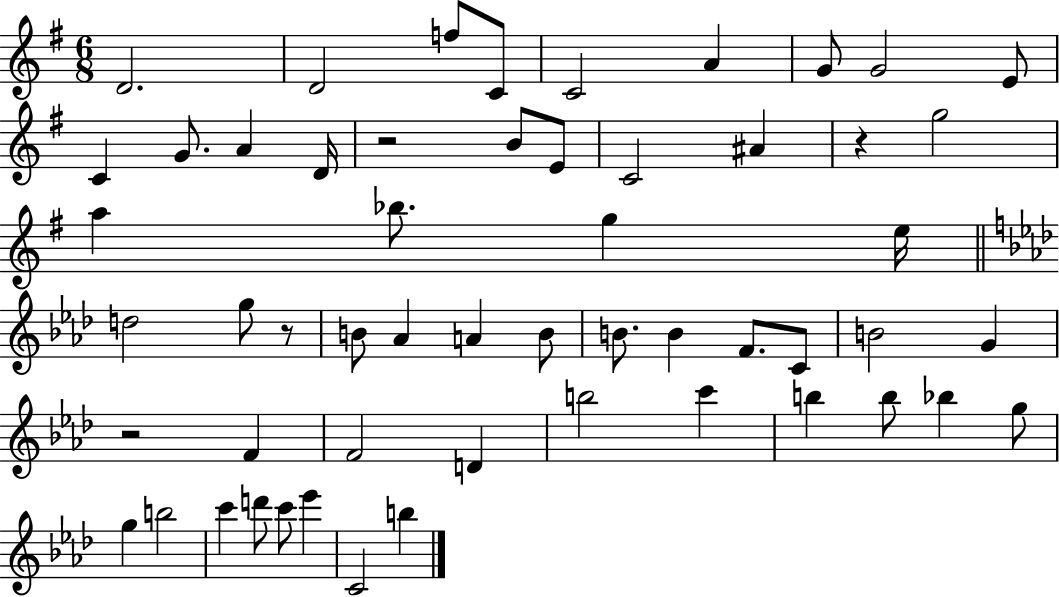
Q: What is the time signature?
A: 6/8